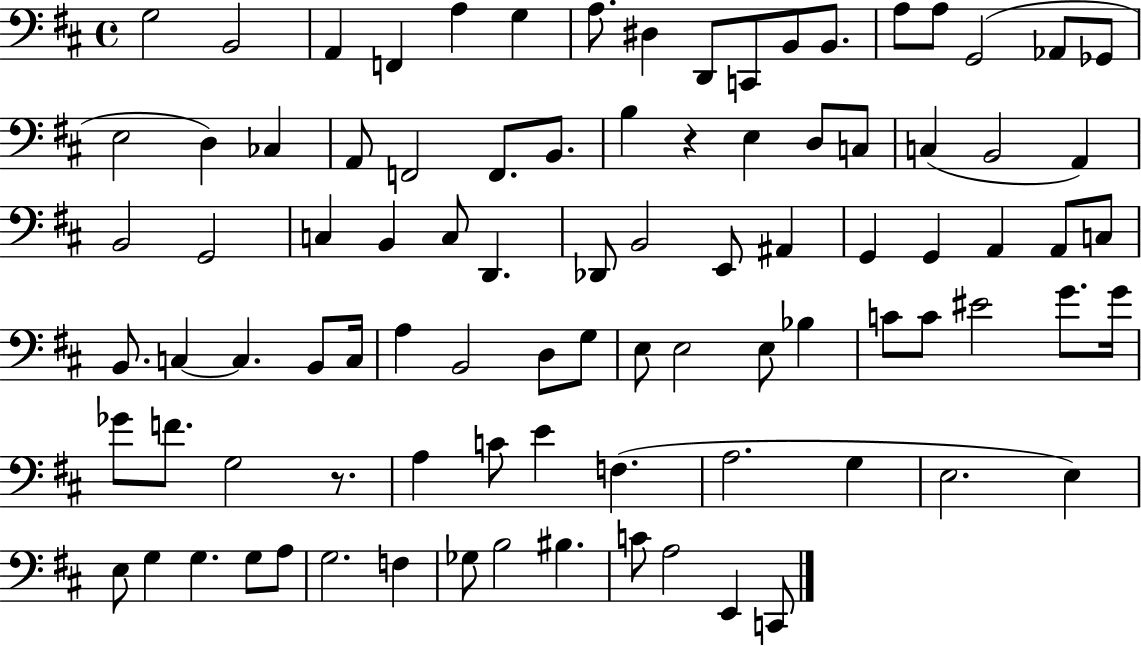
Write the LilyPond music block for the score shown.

{
  \clef bass
  \time 4/4
  \defaultTimeSignature
  \key d \major
  g2 b,2 | a,4 f,4 a4 g4 | a8. dis4 d,8 c,8 b,8 b,8. | a8 a8 g,2( aes,8 ges,8 | \break e2 d4) ces4 | a,8 f,2 f,8. b,8. | b4 r4 e4 d8 c8 | c4( b,2 a,4) | \break b,2 g,2 | c4 b,4 c8 d,4. | des,8 b,2 e,8 ais,4 | g,4 g,4 a,4 a,8 c8 | \break b,8. c4~ c4. b,8 c16 | a4 b,2 d8 g8 | e8 e2 e8 bes4 | c'8 c'8 eis'2 g'8. g'16 | \break ges'8 f'8. g2 r8. | a4 c'8 e'4 f4.( | a2. g4 | e2. e4) | \break e8 g4 g4. g8 a8 | g2. f4 | ges8 b2 bis4. | c'8 a2 e,4 c,8 | \break \bar "|."
}